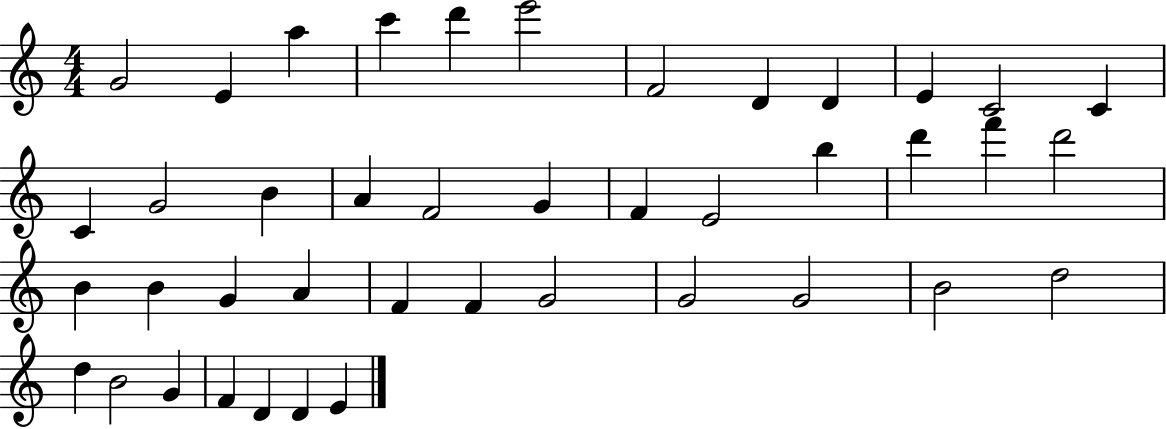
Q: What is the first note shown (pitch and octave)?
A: G4